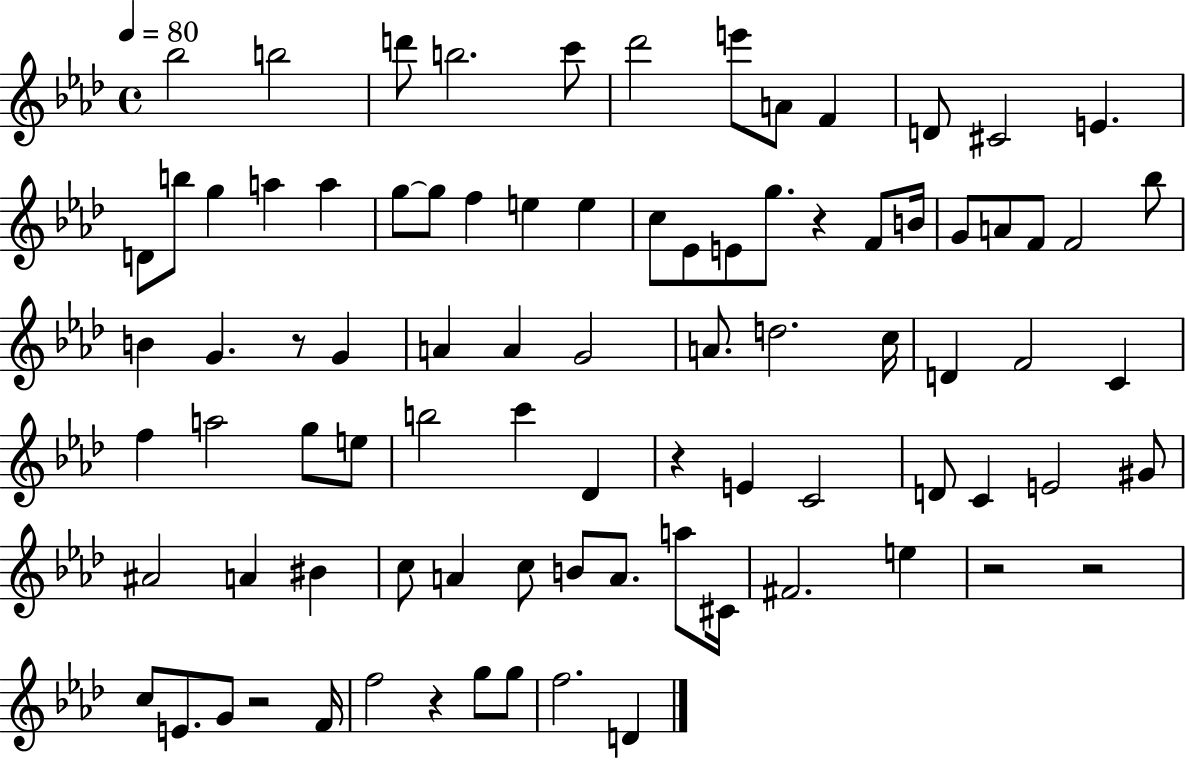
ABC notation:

X:1
T:
M:C
L:1/8
Q:1/4=80
K:Ab
b4 =b4 | =d' =b6 c' | d'4 =e' =A F2 | =D ^C4 =E3 |
=D =b g2 =a2 =a2 | g- g f2 =e2 =e2 | c E =E g3/2 z2 F =B/2 | G =A F F4 b |
=B2 G3 z G2 | =A2 =A2 G4 | =A3/2 =d6 c/2 | =D2 F4 C2 |
f2 =a4 g =e | =b4 c'2 D2 | z2 =E2 C4 | =D C2 =E4 ^G |
^A4 =A2 ^B2 | c =A2 c =B =A3/2 =a ^C/2 | ^F6 =e2 | z4 z4 |
c =E3/2 G z4 F/2 | f4 z2 g g | f6 =D2 |]